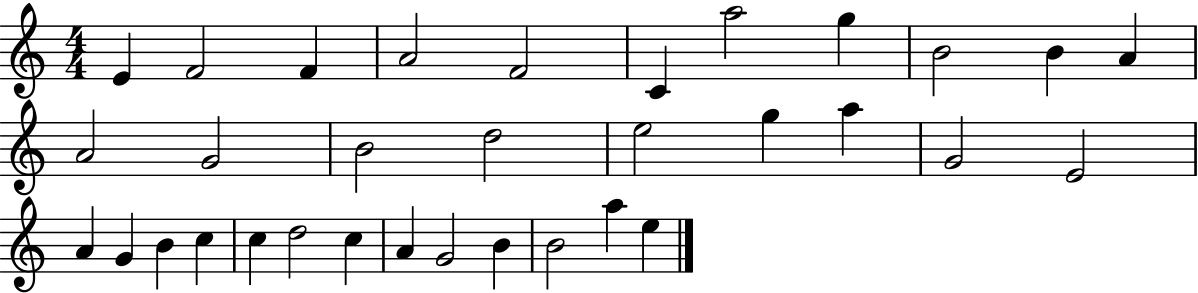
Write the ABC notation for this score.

X:1
T:
M:4/4
L:1/8
K:C
E2 F4 F2 | A4 F4 | C2 a4 g2 | B4 B2 A2 |
A4 G4 | B4 d4 | e4 g2 a2 | G4 E4 |
A2 G2 B2 c2 | c2 d4 c2 | A2 G4 B2 | B4 a2 e2 |]